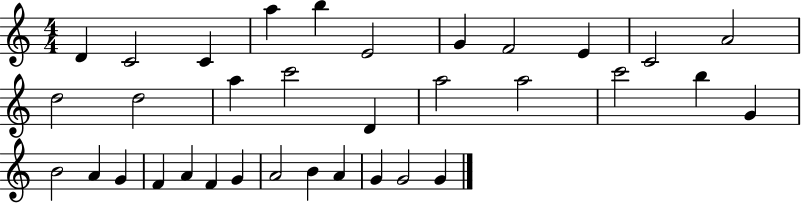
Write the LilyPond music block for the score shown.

{
  \clef treble
  \numericTimeSignature
  \time 4/4
  \key c \major
  d'4 c'2 c'4 | a''4 b''4 e'2 | g'4 f'2 e'4 | c'2 a'2 | \break d''2 d''2 | a''4 c'''2 d'4 | a''2 a''2 | c'''2 b''4 g'4 | \break b'2 a'4 g'4 | f'4 a'4 f'4 g'4 | a'2 b'4 a'4 | g'4 g'2 g'4 | \break \bar "|."
}